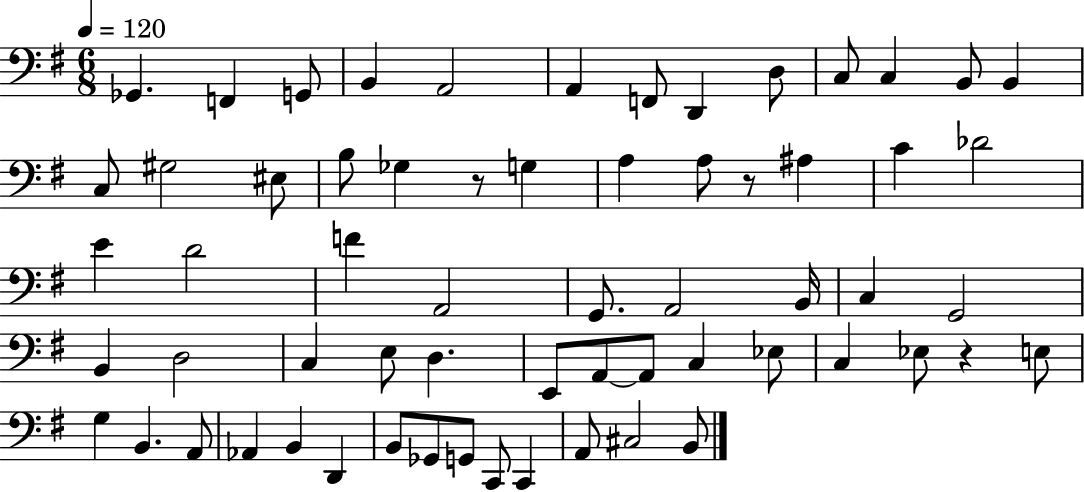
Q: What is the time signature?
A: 6/8